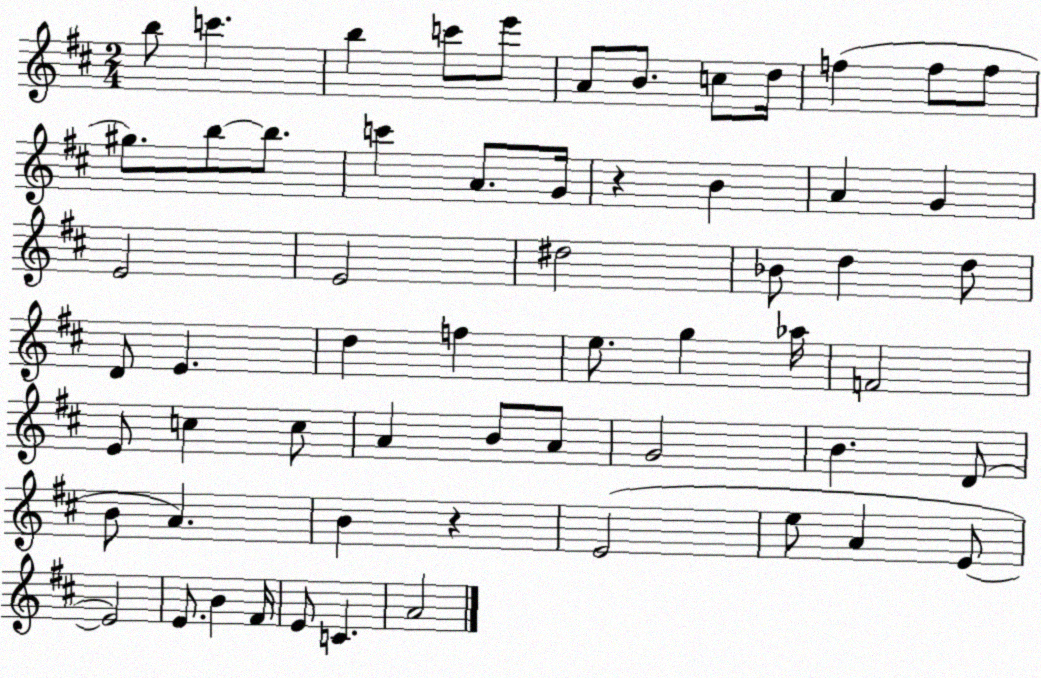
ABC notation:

X:1
T:
M:2/4
L:1/8
K:D
b =c'3 | b2 =c' e' | A B3/2 =c d/2 | (=f2 =f =f |
^g3/2) b- b3/2 | =c'2 A3/2 G/2 | z2 B2 | A2 G2 |
E4 | E4 | ^d4 | _B d2 d |
D E3 | d2 =f2 | e3/2 g2 _a/2 | =F4 |
E =c2 =c | A2 B A | G4 | B3 (D |
B A3) | B2 z2 | (E4 | e A2 E- |
E4) | E3/2 B2 F/2 | E =C3 | A4 |]